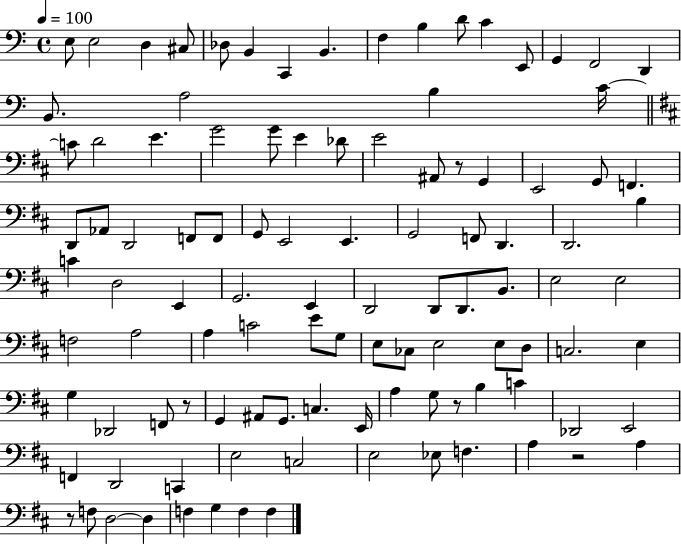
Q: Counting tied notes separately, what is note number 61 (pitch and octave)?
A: C4